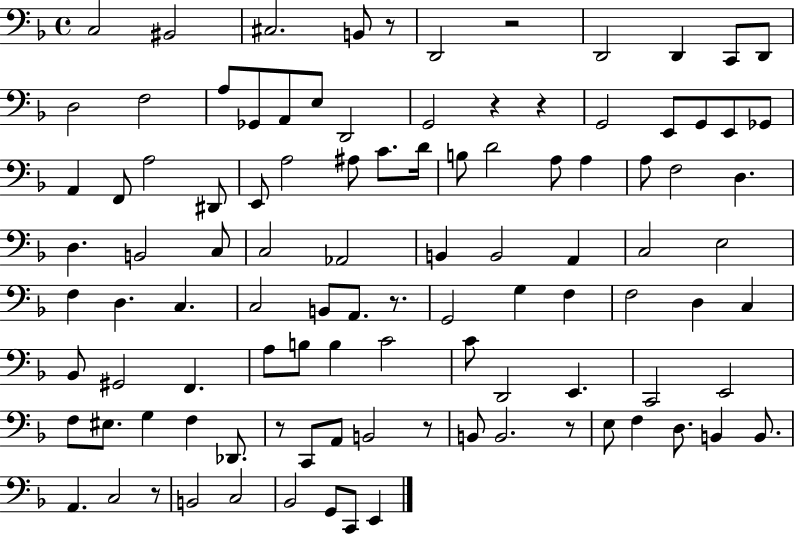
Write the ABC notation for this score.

X:1
T:
M:C
L:1/8
K:F clef=bass
C,4 ^B,,4 | ^C,6 =B,, z | D,,4 z4 | D,,4 D,,2 C,, D,, |
D,4 F,4 | A, _G,, A,, E, D,,4 | G,,4 z2 z2 | G,,4 E,, G,, E,, _G,, |
A,,2 F,, A,4 ^D,, | E,, A,4 ^A, C3/2 D/2 | =B, D4 A, A,2 | A, F,4 D,3 |
D,3 =B,,4 C, | C,4 _A,,4 | =B,,2 =B,,4 A,,2 | C,4 E,4 |
F,2 D,3 C,3 | C,4 =B,, A,,3/2 z3/2 | G,,4 G,2 F,2 | F,4 D,2 C,2 |
B,, ^G,,4 F,,3 | A, =B, =B,2 C4 | C D,,4 E,,3 | C,,4 E,,4 |
F, ^E,3/2 G,2 F,2 _D,,3/2 | z C,, A,, =B,,4 z | =B,, =B,,6 z | E, F,2 D,3/2 =B,,2 =B,,3/2 |
A,,3 C,4 z | =B,,4 C,4 | B,,4 G,, C,, E,,2 |]